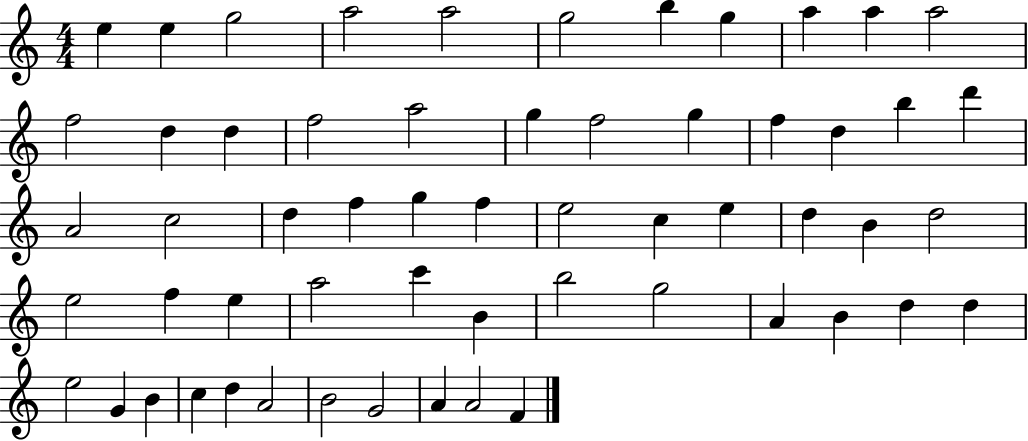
{
  \clef treble
  \numericTimeSignature
  \time 4/4
  \key c \major
  e''4 e''4 g''2 | a''2 a''2 | g''2 b''4 g''4 | a''4 a''4 a''2 | \break f''2 d''4 d''4 | f''2 a''2 | g''4 f''2 g''4 | f''4 d''4 b''4 d'''4 | \break a'2 c''2 | d''4 f''4 g''4 f''4 | e''2 c''4 e''4 | d''4 b'4 d''2 | \break e''2 f''4 e''4 | a''2 c'''4 b'4 | b''2 g''2 | a'4 b'4 d''4 d''4 | \break e''2 g'4 b'4 | c''4 d''4 a'2 | b'2 g'2 | a'4 a'2 f'4 | \break \bar "|."
}